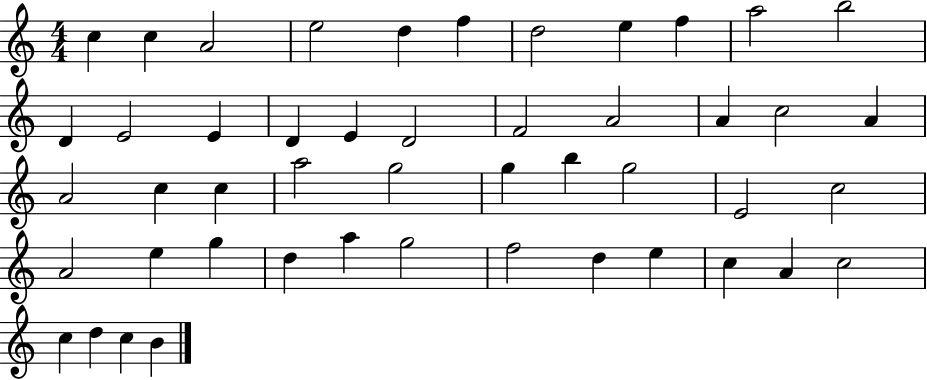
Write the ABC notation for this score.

X:1
T:
M:4/4
L:1/8
K:C
c2 c2 A4 | e4 d2 f2 | d4 e2 f2 | a4 b4 |
D2 E4 E2 | D2 E2 D4 | F4 A4 | A2 c4 A2 |
A4 c2 c2 | a4 g4 | g2 b2 g4 | E4 c4 |
A4 e2 g2 | d2 a2 g4 | f4 d2 e2 | c2 A2 c4 |
c2 d2 c2 B2 |]